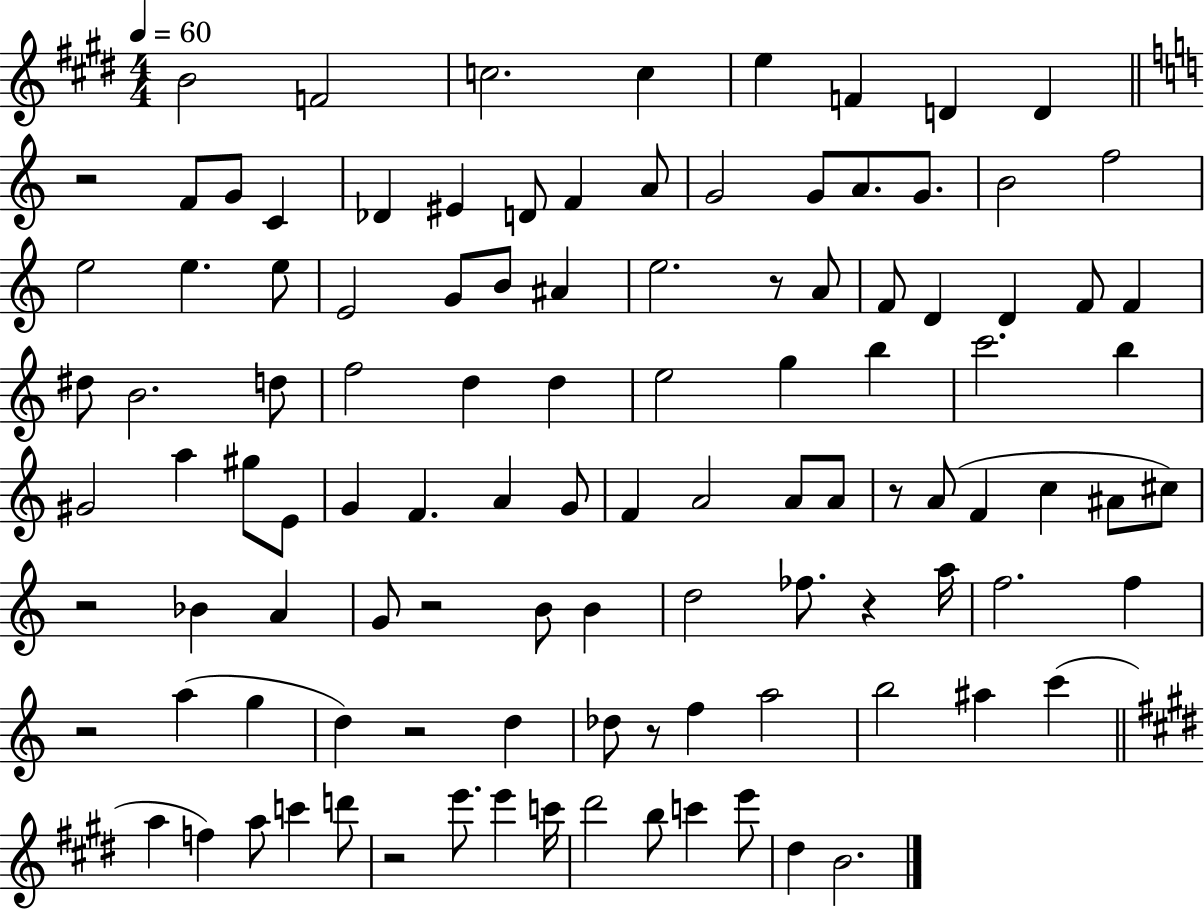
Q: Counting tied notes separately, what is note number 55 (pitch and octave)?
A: G4